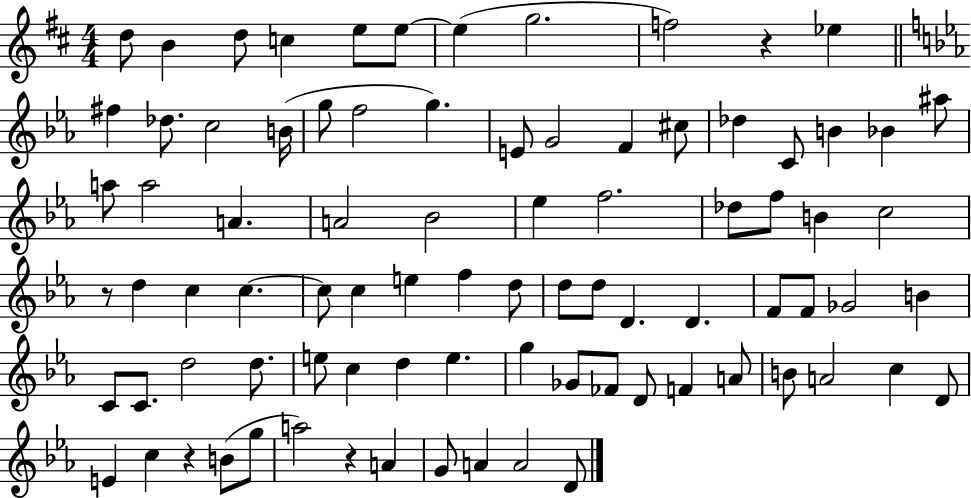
X:1
T:
M:4/4
L:1/8
K:D
d B2 d =c2 e e- | (e2 g6 | =f4) z2 _e2 ||
K:Eb
^f2 _d3/2 c4 (=B/2 | g f4 g3) | =E G4 F2 ^c | _d2 C =B2 _B2 ^a |
=a =a4 =A3 | =A4 B4 | e2 f6 | _d f =B2 c4 |
z d2 c2 c3- | c c2 =e2 f2 d | d d D3 D3 | F F _G4 =B2 |
C C3/2 d4 d3/2 | =e c2 d2 =e3 | g2 _G _F D =F2 =A | =B =A4 c2 D |
=E2 c2 z2 (=B g | =a4) z2 =A2 | G =A2 =A4 D |]